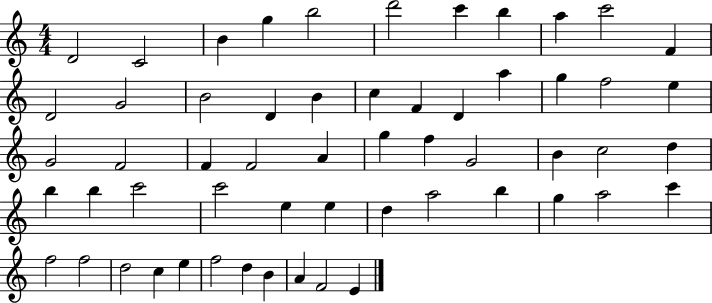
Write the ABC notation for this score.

X:1
T:
M:4/4
L:1/8
K:C
D4 C4 | B2 g2 b4 | d'4 c'2 b2 | a2 c'4 F2 |
D4 G4 | B4 D2 B2 | c2 F2 D2 a2 | g2 f4 e2 |
G4 F4 | F2 F4 A2 | g2 f2 G4 | B2 c4 d2 |
b2 b2 c'4 | c'4 e2 e2 | d2 a4 b2 | g2 a4 c'2 |
f4 f4 | d4 c2 e2 | f4 d2 B2 | A2 F4 E2 |]